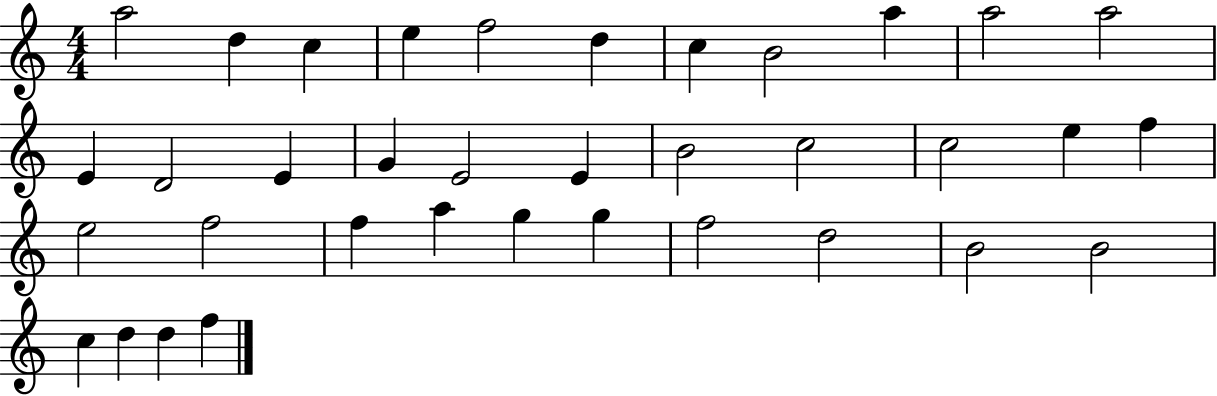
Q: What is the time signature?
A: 4/4